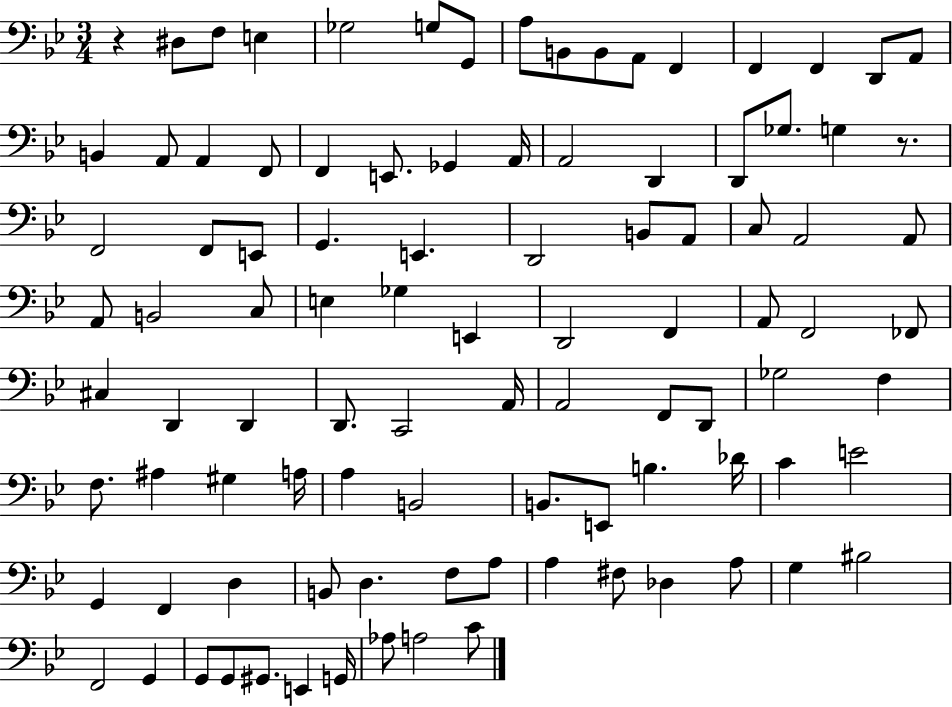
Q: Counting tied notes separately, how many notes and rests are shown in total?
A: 98